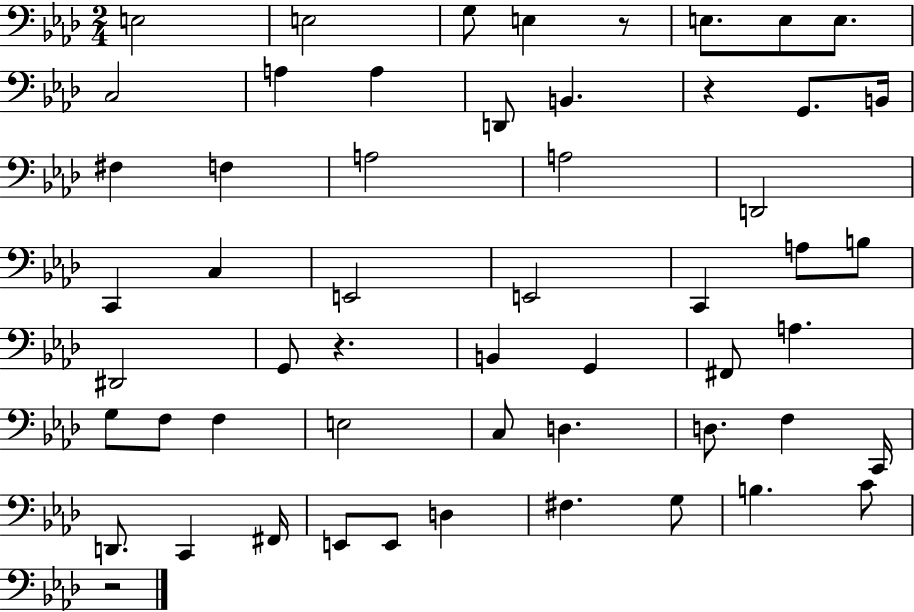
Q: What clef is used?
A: bass